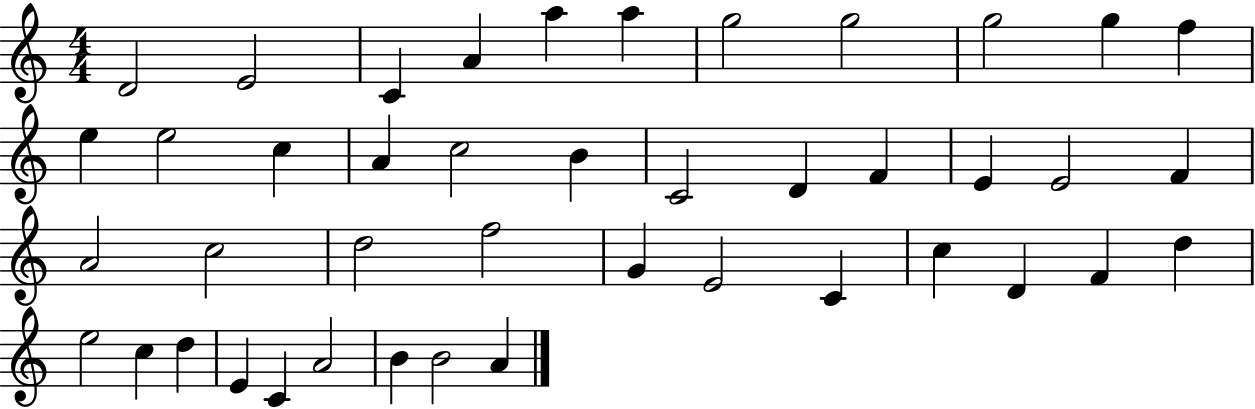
{
  \clef treble
  \numericTimeSignature
  \time 4/4
  \key c \major
  d'2 e'2 | c'4 a'4 a''4 a''4 | g''2 g''2 | g''2 g''4 f''4 | \break e''4 e''2 c''4 | a'4 c''2 b'4 | c'2 d'4 f'4 | e'4 e'2 f'4 | \break a'2 c''2 | d''2 f''2 | g'4 e'2 c'4 | c''4 d'4 f'4 d''4 | \break e''2 c''4 d''4 | e'4 c'4 a'2 | b'4 b'2 a'4 | \bar "|."
}